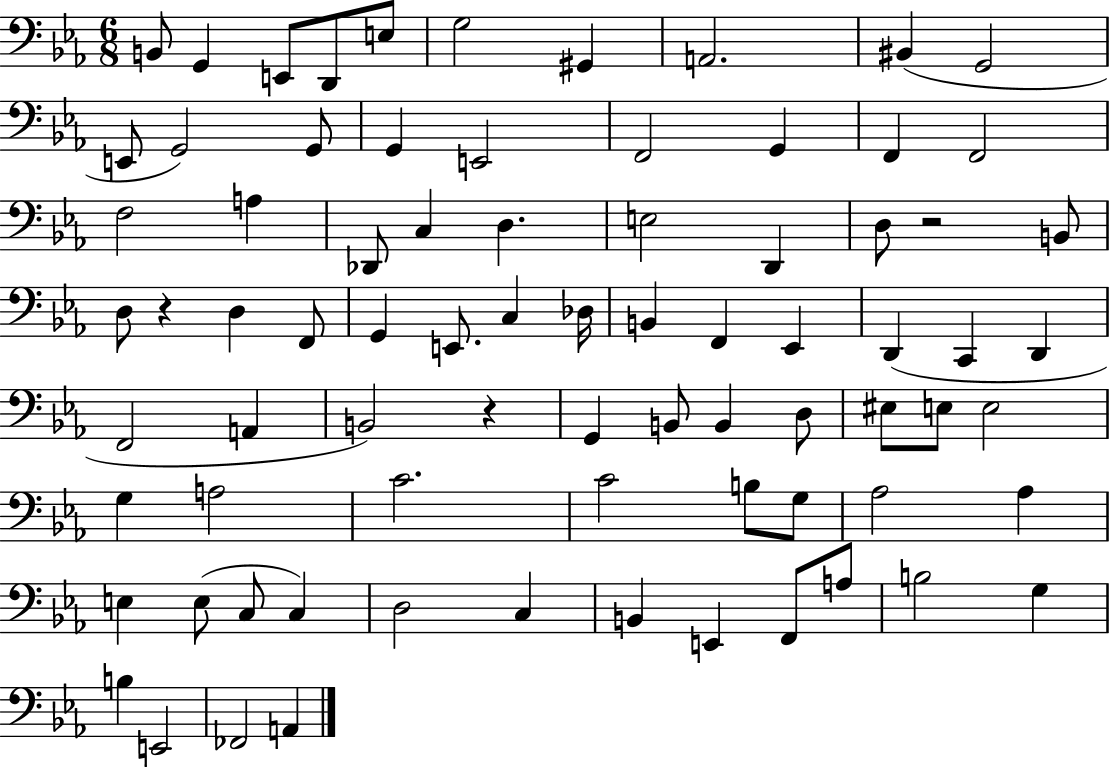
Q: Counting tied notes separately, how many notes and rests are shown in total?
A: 78